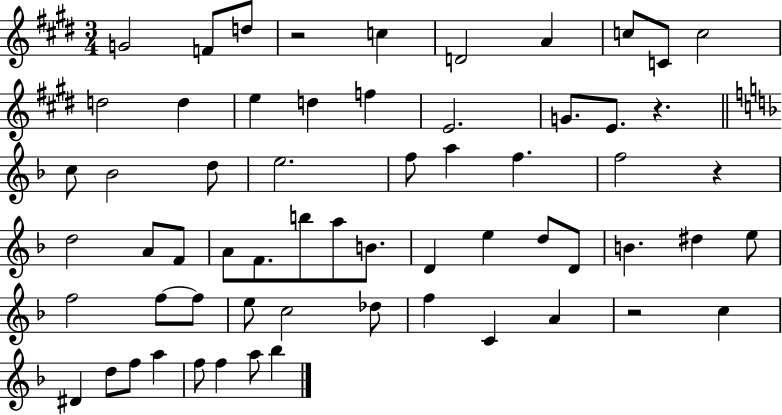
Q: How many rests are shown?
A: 4